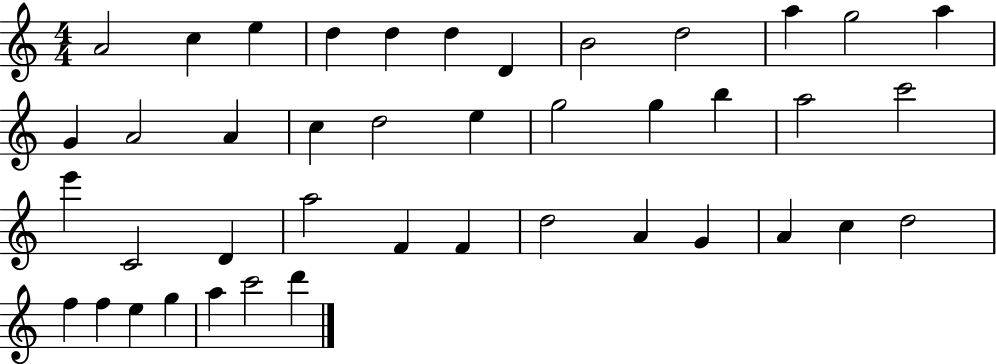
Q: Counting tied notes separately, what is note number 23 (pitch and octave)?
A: C6